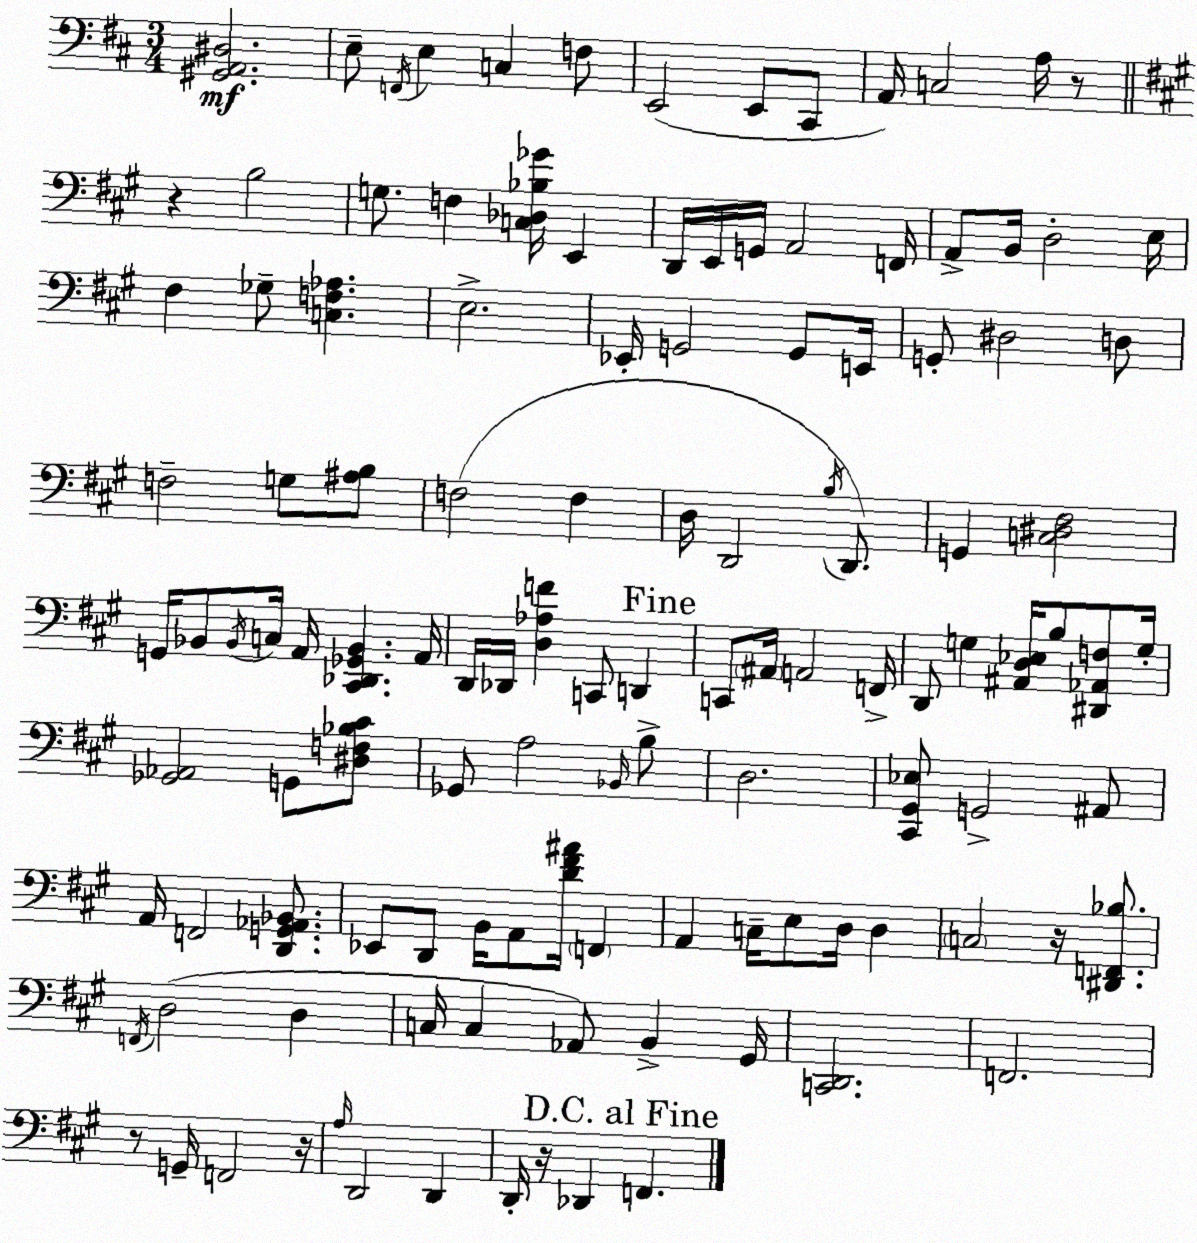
X:1
T:
M:3/4
L:1/8
K:D clef=bass
!mf![^G,,A,,^D,]6 | !tenuto!E, {/=F,,/2} E,2 =C,2 =F, | (E,,4 E,, C,, | A,,/2) =C,4 A,/2 z ||
K:A clef=bass
z2 B,4 | =G,3/2 =F,2 [=C,_D,_B,_G]/2 E,,2 | D,,/2 E,,/2 =G,,/2 A,,4 =F,,/2 | !accent!A,, B,,/2 .D,4 E,/2 |
F,2 !tenuto!_G, [=C,=F,_A,]3 | !accent!E,6 | ._E,,/2 =G,,4 =G,, =E,,/2 | .=G,, ^D,4 =D, |
!tenuto!=F,4 =G, [^A,B,] | (=F,4 =F,2 | D,/2 D,,4 {/B,/2} D,,3/2) | =G,,2 [=C,^D,F,]4 |
=G,,/2 _B,, {/_B,,/2} =C,/2 A,,/2 [^C,,_D,,_G,,_B,,]3 A,,/2 | D,,/2 _D,,/2 [=D,_A,=F]2 =C,, =D,,2 "^Fine"| =C,, ^A,,/2 =A,,4 !accent!=F,,/2 | D,, =G,2 [^A,,D,_E,]/2 B, [^D,,_A,,=F,] .=G,/2 |
[_G,,_A,,]4 =G,, [^D,=F,_B,C] | _G,, A,4 {_B,,/2} !accent!=B, | D,6 | [C,,G,,_E,] !accent!=G,,4 ^A,, |
A,,/2 =F,,4 [D,,=G,,_A,,_B,,]3/2 | _E,, D,, B,,/2 A,, [DF^A]/2 =F,,2 | A,,2 !tenuto!=C,/2 E, D,/2 D,2 | =C,4 z/2 [^D,,=F,,_B,]3/2 |
{/=F,,/2} (D,4 D,2 | =C,/2 =C,2 _A,,) !accent!B,,2 G,,/2 | [=C,,D,,]6 | =F,,6 |
z !tenuto!=G,,/2 =F,,4 z/2 | {A,/2} D,,4 D,,2 | .D,,/2 z/2 _D,,2 =F,,3 "^D.C. al Fine"|]